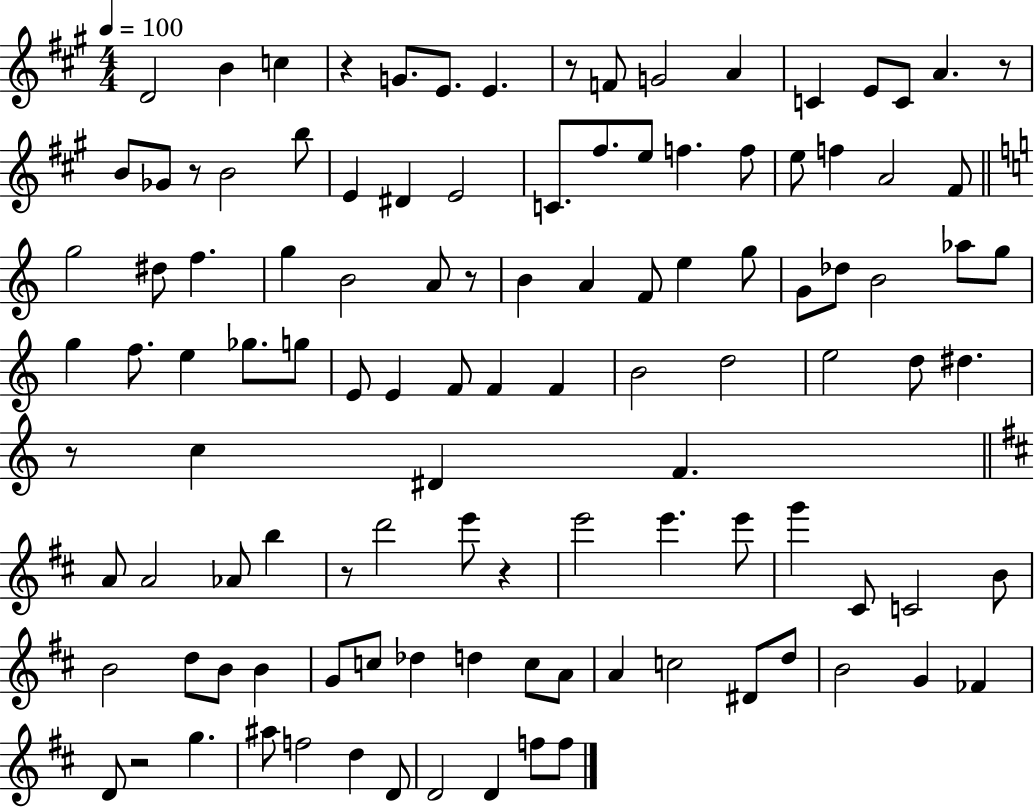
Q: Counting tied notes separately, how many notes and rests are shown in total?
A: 112